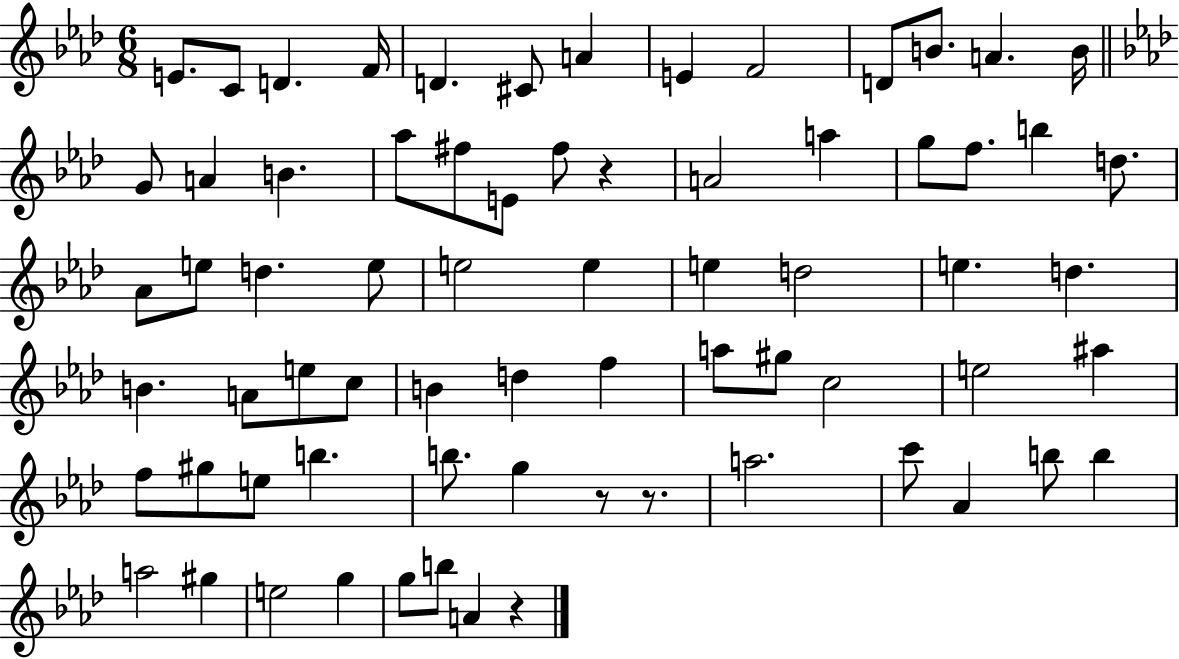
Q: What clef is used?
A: treble